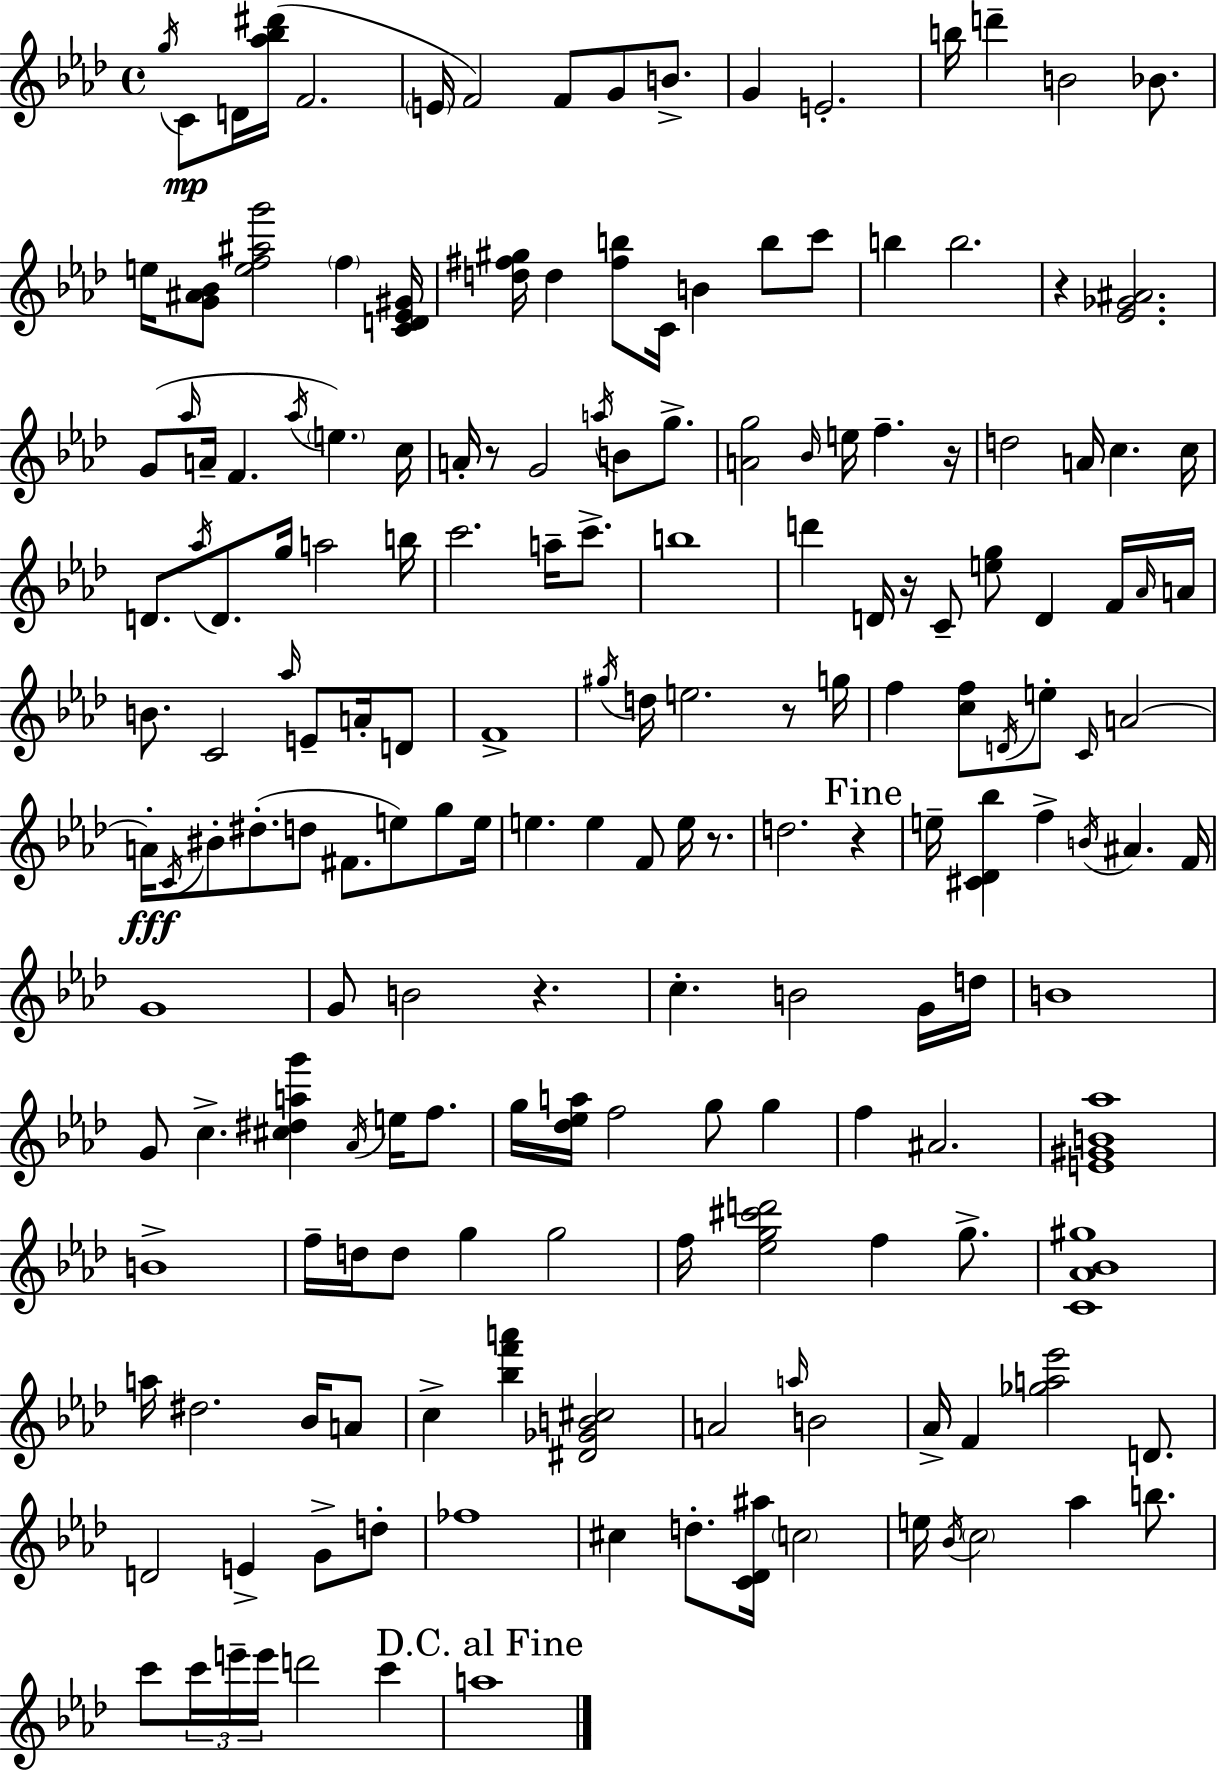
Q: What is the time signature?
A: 4/4